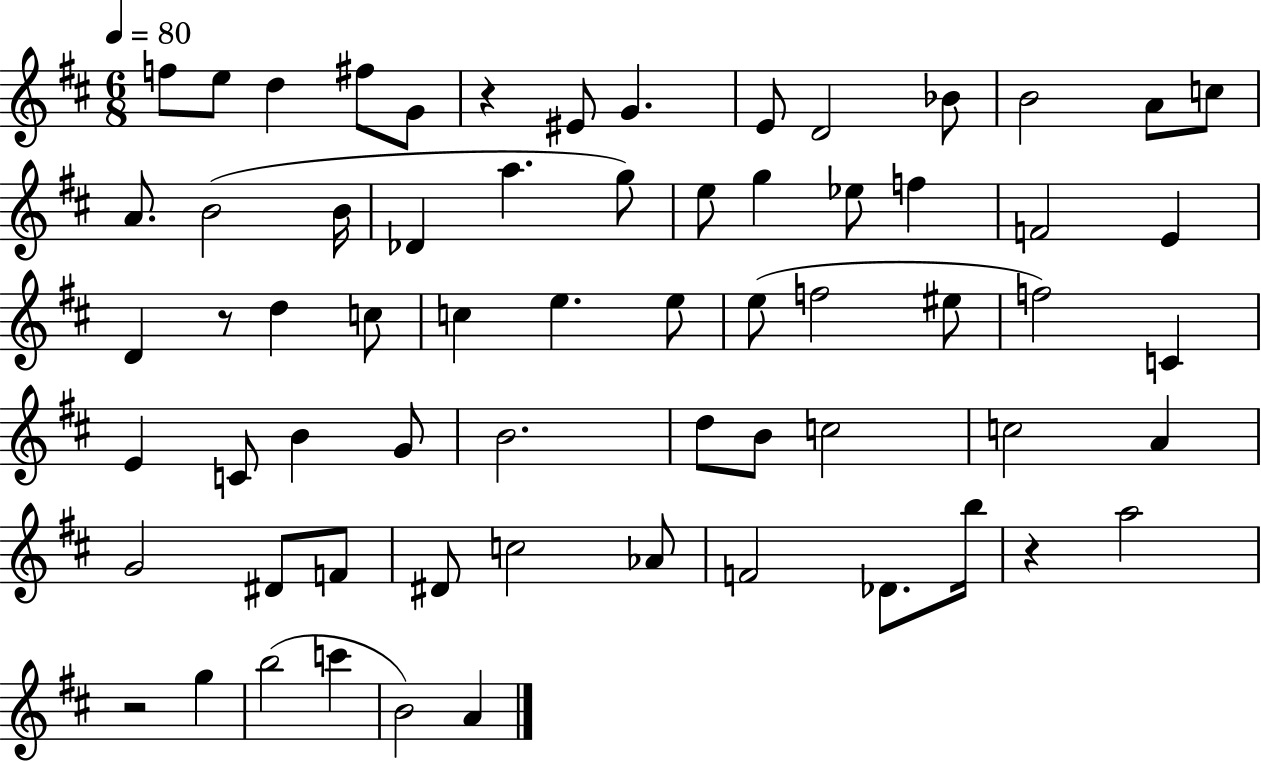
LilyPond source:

{
  \clef treble
  \numericTimeSignature
  \time 6/8
  \key d \major
  \tempo 4 = 80
  f''8 e''8 d''4 fis''8 g'8 | r4 eis'8 g'4. | e'8 d'2 bes'8 | b'2 a'8 c''8 | \break a'8. b'2( b'16 | des'4 a''4. g''8) | e''8 g''4 ees''8 f''4 | f'2 e'4 | \break d'4 r8 d''4 c''8 | c''4 e''4. e''8 | e''8( f''2 eis''8 | f''2) c'4 | \break e'4 c'8 b'4 g'8 | b'2. | d''8 b'8 c''2 | c''2 a'4 | \break g'2 dis'8 f'8 | dis'8 c''2 aes'8 | f'2 des'8. b''16 | r4 a''2 | \break r2 g''4 | b''2( c'''4 | b'2) a'4 | \bar "|."
}